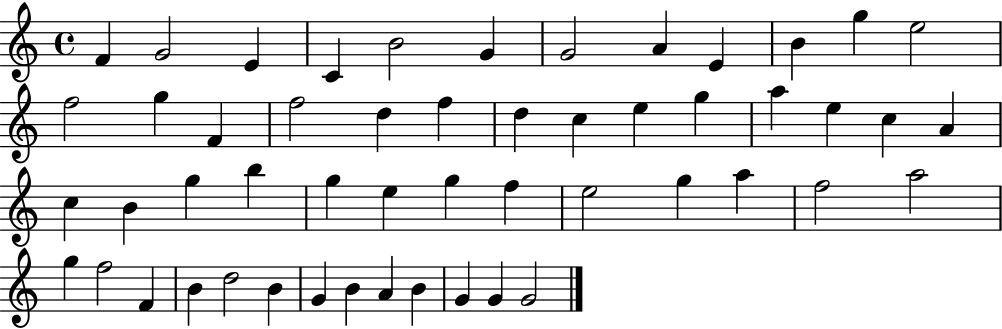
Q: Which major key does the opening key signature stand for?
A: C major